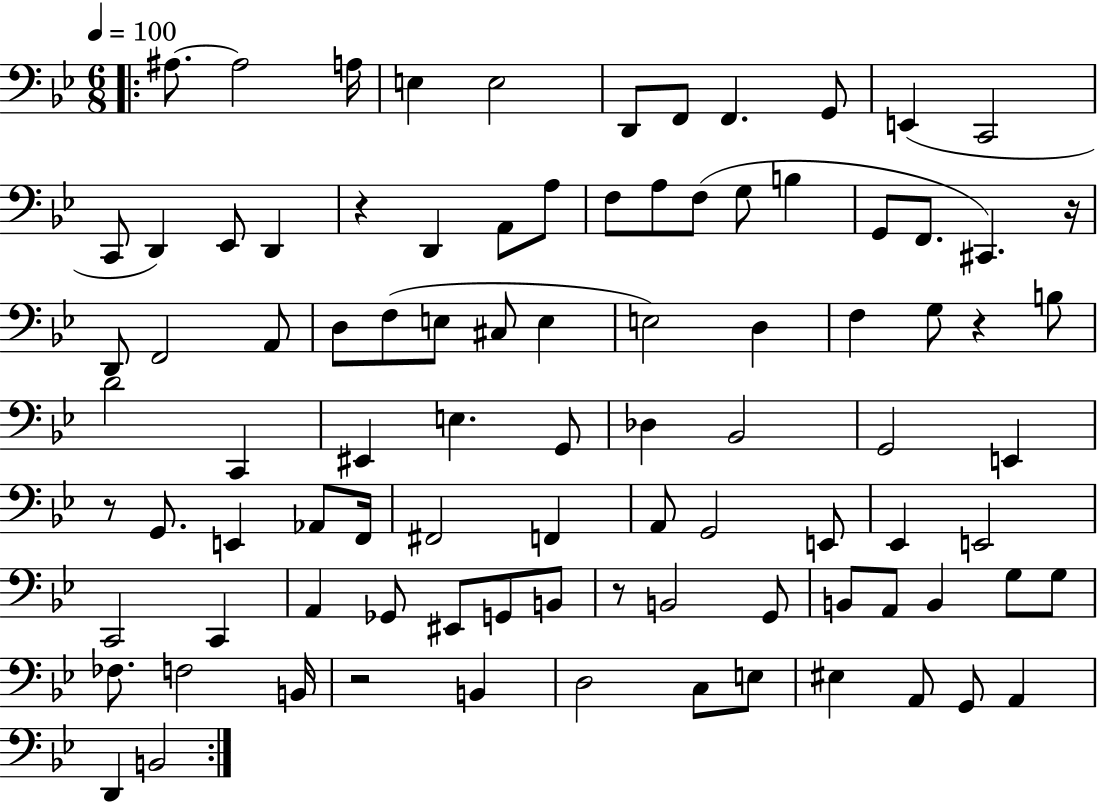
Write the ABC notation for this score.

X:1
T:
M:6/8
L:1/8
Q:1/4=100
K:Bb clef=bass
|: ^A,3/2- ^A,4 =A,/2 | =E,2 =E,4 | D,, F,, F,,3 G,, | (=E,,2 C,,4 |
C,, D,,2) E,, D,,2 | z2 D,,2 A,, A, | F, A, (F, G, =B,2 | G,, F,,3/2 ^C,,3) z/2 |
D,, F,,4 A,, | D, (F, =E, ^C, =E,2 | =E,4) D,2 | F,2 G, z2 =B, |
D4 C,,2 | ^E,,2 =E,3 G,, | _D,2 B,,4 | G,,4 =E,,2 |
z G,,3/2 =E,,2 _A,, F,,/2 | ^F,,4 =F,,2 | A,, G,,4 =E,, | E,,2 =E,,4 |
C,,4 C,,2 | A,,2 _G,, ^E,, =G,, =B,, | z =B,,4 G,, | =B,, A,, =B,,2 G, G, |
_F,3/2 =F,4 =B,,/2 | z4 =B,,2 | D,4 C, =E, | ^E,2 A,, G,, A,,2 |
D,,2 =B,,4 :|